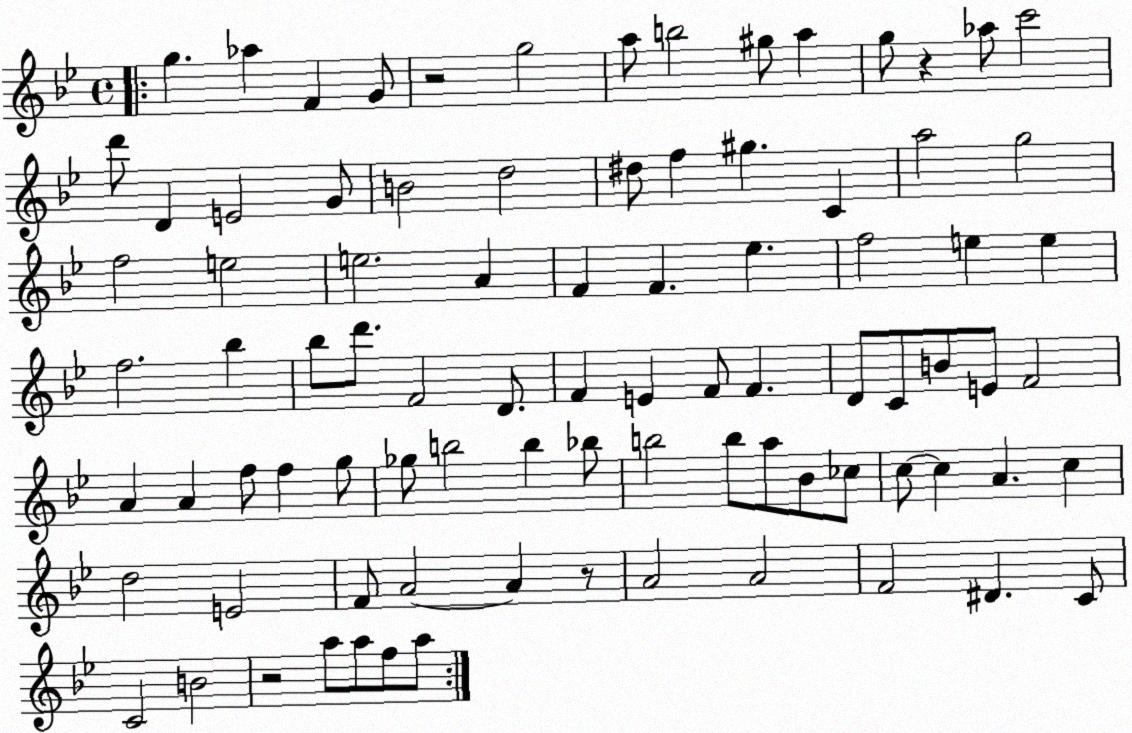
X:1
T:
M:C
L:1/8
K:Bb
|: g3 _a2 F2 G | z4 g4 | a =b4 ^g a2 | g z2 _a c'4 |
d' D2 =E4 G | =B4 d4 | ^d f2 ^g3 C2 | a4 g4 |
f4 =e4 | =e6 A2 | F2 F3 e3 | f4 =e2 =e2 |
f6 b2 | b d'3/2 F4 D3/2 | F2 =E2 F F3 | D C =B =E F4 |
A2 A2 f f2 g | _g =b4 =b2 _b | =b4 =b a _B _c | c- c2 A3 c2 |
d4 =E4 | F A4- A2 z | A4 A4 | F4 ^D3 C |
C4 =B4 | z4 a a f a :|